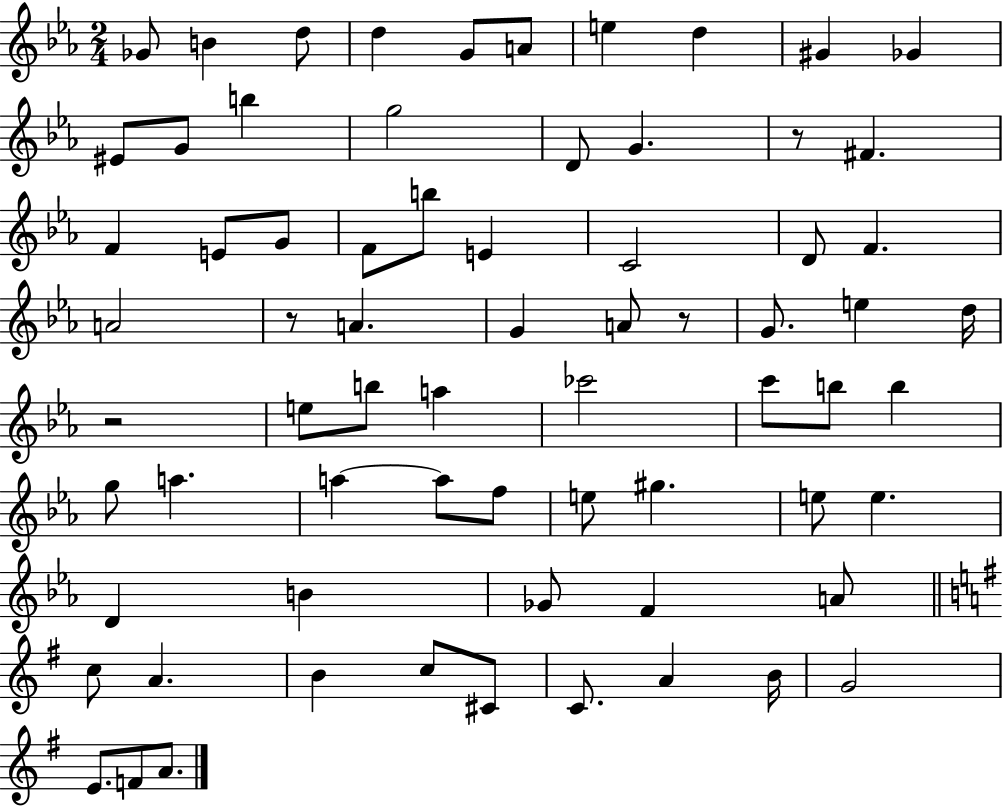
X:1
T:
M:2/4
L:1/8
K:Eb
_G =B2 d | d2 G =A | =e2 d2 | ^G2 _G2 |
^E G =b2 | g4 | D G3 | z ^F3 |
F2 =E G | F =b =E2 | C4 | D F3 |
=A4 | z =A3 | G2 =A z | G3/2 =e2 d/2 |
z4 | =e =b =a2 | _c'4 | c' =b =b2 |
g =a3 | =a2- =a f | =e ^g3 | =e =e3 |
D2 =B2 | _G F2 =A ||
K:Em
c A3 | B2 c ^C | C3/2 A2 B/2 | G4 |
E3/2 =F A3/2 |]